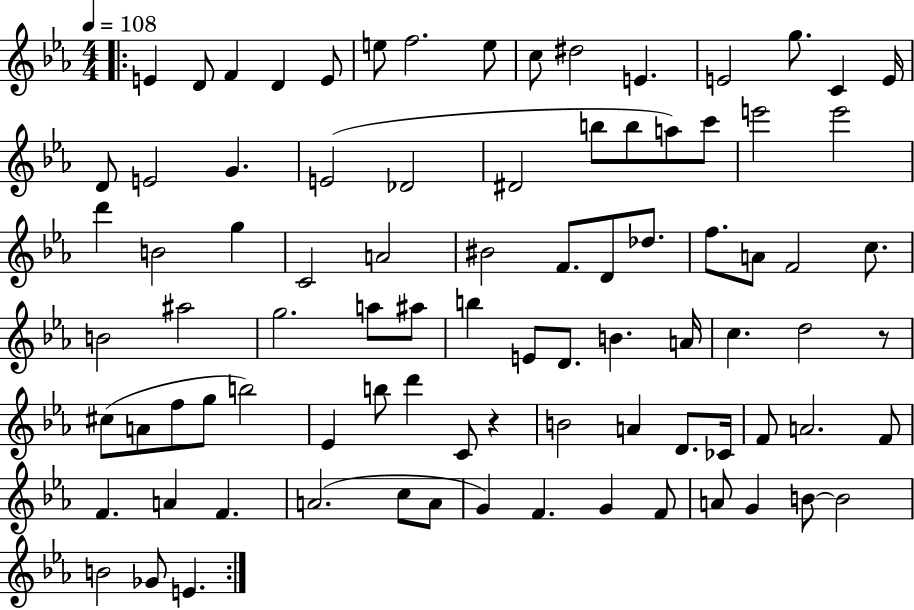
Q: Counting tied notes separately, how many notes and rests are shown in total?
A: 87